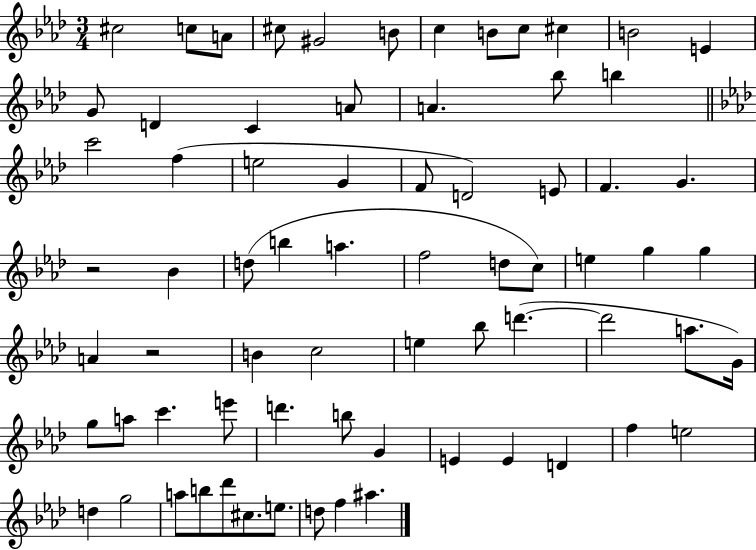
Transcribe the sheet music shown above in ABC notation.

X:1
T:
M:3/4
L:1/8
K:Ab
^c4 =c =A | ^c ^G4 =B | c2 =B c ^c2 | =B4 =E2 |
G =D2 C2 =A | =A3 b =b2 ||
K:Ab
c'4 (f2 | =e4 G2 | F =D4) =E | F3 G3 |
z4 B2 | (=d =b2 =a3 | f4 =d c) | =e2 g2 g2 |
=A2 z4 | =B2 c4 | =e2 b (=d'3- | =d'4 =a3/2 G/2) |
g =a c'3 =e' | =d'3 =b G2 | =E2 =E2 =D2 | f2 =e4 |
=d2 g4 | =a =b d' ^c3/2 =e3/2 | =d f2 ^a3 |]